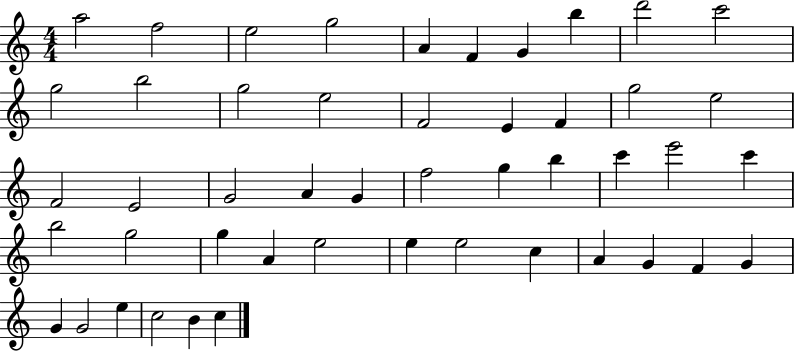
A5/h F5/h E5/h G5/h A4/q F4/q G4/q B5/q D6/h C6/h G5/h B5/h G5/h E5/h F4/h E4/q F4/q G5/h E5/h F4/h E4/h G4/h A4/q G4/q F5/h G5/q B5/q C6/q E6/h C6/q B5/h G5/h G5/q A4/q E5/h E5/q E5/h C5/q A4/q G4/q F4/q G4/q G4/q G4/h E5/q C5/h B4/q C5/q